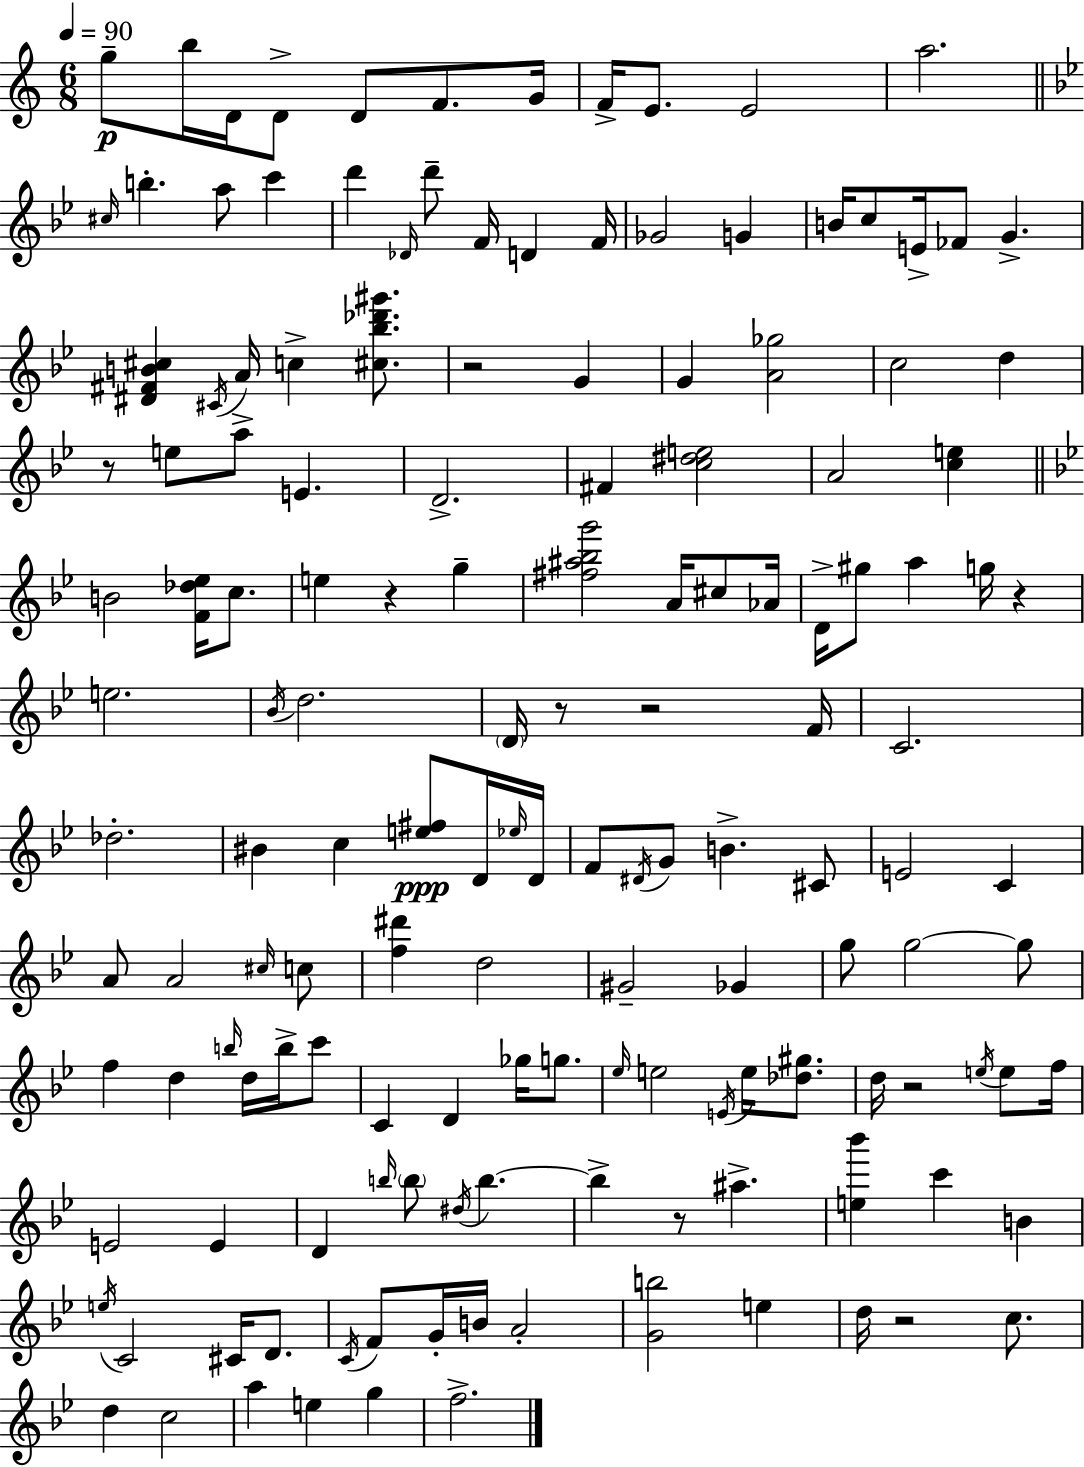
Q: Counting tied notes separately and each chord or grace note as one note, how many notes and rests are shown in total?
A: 149